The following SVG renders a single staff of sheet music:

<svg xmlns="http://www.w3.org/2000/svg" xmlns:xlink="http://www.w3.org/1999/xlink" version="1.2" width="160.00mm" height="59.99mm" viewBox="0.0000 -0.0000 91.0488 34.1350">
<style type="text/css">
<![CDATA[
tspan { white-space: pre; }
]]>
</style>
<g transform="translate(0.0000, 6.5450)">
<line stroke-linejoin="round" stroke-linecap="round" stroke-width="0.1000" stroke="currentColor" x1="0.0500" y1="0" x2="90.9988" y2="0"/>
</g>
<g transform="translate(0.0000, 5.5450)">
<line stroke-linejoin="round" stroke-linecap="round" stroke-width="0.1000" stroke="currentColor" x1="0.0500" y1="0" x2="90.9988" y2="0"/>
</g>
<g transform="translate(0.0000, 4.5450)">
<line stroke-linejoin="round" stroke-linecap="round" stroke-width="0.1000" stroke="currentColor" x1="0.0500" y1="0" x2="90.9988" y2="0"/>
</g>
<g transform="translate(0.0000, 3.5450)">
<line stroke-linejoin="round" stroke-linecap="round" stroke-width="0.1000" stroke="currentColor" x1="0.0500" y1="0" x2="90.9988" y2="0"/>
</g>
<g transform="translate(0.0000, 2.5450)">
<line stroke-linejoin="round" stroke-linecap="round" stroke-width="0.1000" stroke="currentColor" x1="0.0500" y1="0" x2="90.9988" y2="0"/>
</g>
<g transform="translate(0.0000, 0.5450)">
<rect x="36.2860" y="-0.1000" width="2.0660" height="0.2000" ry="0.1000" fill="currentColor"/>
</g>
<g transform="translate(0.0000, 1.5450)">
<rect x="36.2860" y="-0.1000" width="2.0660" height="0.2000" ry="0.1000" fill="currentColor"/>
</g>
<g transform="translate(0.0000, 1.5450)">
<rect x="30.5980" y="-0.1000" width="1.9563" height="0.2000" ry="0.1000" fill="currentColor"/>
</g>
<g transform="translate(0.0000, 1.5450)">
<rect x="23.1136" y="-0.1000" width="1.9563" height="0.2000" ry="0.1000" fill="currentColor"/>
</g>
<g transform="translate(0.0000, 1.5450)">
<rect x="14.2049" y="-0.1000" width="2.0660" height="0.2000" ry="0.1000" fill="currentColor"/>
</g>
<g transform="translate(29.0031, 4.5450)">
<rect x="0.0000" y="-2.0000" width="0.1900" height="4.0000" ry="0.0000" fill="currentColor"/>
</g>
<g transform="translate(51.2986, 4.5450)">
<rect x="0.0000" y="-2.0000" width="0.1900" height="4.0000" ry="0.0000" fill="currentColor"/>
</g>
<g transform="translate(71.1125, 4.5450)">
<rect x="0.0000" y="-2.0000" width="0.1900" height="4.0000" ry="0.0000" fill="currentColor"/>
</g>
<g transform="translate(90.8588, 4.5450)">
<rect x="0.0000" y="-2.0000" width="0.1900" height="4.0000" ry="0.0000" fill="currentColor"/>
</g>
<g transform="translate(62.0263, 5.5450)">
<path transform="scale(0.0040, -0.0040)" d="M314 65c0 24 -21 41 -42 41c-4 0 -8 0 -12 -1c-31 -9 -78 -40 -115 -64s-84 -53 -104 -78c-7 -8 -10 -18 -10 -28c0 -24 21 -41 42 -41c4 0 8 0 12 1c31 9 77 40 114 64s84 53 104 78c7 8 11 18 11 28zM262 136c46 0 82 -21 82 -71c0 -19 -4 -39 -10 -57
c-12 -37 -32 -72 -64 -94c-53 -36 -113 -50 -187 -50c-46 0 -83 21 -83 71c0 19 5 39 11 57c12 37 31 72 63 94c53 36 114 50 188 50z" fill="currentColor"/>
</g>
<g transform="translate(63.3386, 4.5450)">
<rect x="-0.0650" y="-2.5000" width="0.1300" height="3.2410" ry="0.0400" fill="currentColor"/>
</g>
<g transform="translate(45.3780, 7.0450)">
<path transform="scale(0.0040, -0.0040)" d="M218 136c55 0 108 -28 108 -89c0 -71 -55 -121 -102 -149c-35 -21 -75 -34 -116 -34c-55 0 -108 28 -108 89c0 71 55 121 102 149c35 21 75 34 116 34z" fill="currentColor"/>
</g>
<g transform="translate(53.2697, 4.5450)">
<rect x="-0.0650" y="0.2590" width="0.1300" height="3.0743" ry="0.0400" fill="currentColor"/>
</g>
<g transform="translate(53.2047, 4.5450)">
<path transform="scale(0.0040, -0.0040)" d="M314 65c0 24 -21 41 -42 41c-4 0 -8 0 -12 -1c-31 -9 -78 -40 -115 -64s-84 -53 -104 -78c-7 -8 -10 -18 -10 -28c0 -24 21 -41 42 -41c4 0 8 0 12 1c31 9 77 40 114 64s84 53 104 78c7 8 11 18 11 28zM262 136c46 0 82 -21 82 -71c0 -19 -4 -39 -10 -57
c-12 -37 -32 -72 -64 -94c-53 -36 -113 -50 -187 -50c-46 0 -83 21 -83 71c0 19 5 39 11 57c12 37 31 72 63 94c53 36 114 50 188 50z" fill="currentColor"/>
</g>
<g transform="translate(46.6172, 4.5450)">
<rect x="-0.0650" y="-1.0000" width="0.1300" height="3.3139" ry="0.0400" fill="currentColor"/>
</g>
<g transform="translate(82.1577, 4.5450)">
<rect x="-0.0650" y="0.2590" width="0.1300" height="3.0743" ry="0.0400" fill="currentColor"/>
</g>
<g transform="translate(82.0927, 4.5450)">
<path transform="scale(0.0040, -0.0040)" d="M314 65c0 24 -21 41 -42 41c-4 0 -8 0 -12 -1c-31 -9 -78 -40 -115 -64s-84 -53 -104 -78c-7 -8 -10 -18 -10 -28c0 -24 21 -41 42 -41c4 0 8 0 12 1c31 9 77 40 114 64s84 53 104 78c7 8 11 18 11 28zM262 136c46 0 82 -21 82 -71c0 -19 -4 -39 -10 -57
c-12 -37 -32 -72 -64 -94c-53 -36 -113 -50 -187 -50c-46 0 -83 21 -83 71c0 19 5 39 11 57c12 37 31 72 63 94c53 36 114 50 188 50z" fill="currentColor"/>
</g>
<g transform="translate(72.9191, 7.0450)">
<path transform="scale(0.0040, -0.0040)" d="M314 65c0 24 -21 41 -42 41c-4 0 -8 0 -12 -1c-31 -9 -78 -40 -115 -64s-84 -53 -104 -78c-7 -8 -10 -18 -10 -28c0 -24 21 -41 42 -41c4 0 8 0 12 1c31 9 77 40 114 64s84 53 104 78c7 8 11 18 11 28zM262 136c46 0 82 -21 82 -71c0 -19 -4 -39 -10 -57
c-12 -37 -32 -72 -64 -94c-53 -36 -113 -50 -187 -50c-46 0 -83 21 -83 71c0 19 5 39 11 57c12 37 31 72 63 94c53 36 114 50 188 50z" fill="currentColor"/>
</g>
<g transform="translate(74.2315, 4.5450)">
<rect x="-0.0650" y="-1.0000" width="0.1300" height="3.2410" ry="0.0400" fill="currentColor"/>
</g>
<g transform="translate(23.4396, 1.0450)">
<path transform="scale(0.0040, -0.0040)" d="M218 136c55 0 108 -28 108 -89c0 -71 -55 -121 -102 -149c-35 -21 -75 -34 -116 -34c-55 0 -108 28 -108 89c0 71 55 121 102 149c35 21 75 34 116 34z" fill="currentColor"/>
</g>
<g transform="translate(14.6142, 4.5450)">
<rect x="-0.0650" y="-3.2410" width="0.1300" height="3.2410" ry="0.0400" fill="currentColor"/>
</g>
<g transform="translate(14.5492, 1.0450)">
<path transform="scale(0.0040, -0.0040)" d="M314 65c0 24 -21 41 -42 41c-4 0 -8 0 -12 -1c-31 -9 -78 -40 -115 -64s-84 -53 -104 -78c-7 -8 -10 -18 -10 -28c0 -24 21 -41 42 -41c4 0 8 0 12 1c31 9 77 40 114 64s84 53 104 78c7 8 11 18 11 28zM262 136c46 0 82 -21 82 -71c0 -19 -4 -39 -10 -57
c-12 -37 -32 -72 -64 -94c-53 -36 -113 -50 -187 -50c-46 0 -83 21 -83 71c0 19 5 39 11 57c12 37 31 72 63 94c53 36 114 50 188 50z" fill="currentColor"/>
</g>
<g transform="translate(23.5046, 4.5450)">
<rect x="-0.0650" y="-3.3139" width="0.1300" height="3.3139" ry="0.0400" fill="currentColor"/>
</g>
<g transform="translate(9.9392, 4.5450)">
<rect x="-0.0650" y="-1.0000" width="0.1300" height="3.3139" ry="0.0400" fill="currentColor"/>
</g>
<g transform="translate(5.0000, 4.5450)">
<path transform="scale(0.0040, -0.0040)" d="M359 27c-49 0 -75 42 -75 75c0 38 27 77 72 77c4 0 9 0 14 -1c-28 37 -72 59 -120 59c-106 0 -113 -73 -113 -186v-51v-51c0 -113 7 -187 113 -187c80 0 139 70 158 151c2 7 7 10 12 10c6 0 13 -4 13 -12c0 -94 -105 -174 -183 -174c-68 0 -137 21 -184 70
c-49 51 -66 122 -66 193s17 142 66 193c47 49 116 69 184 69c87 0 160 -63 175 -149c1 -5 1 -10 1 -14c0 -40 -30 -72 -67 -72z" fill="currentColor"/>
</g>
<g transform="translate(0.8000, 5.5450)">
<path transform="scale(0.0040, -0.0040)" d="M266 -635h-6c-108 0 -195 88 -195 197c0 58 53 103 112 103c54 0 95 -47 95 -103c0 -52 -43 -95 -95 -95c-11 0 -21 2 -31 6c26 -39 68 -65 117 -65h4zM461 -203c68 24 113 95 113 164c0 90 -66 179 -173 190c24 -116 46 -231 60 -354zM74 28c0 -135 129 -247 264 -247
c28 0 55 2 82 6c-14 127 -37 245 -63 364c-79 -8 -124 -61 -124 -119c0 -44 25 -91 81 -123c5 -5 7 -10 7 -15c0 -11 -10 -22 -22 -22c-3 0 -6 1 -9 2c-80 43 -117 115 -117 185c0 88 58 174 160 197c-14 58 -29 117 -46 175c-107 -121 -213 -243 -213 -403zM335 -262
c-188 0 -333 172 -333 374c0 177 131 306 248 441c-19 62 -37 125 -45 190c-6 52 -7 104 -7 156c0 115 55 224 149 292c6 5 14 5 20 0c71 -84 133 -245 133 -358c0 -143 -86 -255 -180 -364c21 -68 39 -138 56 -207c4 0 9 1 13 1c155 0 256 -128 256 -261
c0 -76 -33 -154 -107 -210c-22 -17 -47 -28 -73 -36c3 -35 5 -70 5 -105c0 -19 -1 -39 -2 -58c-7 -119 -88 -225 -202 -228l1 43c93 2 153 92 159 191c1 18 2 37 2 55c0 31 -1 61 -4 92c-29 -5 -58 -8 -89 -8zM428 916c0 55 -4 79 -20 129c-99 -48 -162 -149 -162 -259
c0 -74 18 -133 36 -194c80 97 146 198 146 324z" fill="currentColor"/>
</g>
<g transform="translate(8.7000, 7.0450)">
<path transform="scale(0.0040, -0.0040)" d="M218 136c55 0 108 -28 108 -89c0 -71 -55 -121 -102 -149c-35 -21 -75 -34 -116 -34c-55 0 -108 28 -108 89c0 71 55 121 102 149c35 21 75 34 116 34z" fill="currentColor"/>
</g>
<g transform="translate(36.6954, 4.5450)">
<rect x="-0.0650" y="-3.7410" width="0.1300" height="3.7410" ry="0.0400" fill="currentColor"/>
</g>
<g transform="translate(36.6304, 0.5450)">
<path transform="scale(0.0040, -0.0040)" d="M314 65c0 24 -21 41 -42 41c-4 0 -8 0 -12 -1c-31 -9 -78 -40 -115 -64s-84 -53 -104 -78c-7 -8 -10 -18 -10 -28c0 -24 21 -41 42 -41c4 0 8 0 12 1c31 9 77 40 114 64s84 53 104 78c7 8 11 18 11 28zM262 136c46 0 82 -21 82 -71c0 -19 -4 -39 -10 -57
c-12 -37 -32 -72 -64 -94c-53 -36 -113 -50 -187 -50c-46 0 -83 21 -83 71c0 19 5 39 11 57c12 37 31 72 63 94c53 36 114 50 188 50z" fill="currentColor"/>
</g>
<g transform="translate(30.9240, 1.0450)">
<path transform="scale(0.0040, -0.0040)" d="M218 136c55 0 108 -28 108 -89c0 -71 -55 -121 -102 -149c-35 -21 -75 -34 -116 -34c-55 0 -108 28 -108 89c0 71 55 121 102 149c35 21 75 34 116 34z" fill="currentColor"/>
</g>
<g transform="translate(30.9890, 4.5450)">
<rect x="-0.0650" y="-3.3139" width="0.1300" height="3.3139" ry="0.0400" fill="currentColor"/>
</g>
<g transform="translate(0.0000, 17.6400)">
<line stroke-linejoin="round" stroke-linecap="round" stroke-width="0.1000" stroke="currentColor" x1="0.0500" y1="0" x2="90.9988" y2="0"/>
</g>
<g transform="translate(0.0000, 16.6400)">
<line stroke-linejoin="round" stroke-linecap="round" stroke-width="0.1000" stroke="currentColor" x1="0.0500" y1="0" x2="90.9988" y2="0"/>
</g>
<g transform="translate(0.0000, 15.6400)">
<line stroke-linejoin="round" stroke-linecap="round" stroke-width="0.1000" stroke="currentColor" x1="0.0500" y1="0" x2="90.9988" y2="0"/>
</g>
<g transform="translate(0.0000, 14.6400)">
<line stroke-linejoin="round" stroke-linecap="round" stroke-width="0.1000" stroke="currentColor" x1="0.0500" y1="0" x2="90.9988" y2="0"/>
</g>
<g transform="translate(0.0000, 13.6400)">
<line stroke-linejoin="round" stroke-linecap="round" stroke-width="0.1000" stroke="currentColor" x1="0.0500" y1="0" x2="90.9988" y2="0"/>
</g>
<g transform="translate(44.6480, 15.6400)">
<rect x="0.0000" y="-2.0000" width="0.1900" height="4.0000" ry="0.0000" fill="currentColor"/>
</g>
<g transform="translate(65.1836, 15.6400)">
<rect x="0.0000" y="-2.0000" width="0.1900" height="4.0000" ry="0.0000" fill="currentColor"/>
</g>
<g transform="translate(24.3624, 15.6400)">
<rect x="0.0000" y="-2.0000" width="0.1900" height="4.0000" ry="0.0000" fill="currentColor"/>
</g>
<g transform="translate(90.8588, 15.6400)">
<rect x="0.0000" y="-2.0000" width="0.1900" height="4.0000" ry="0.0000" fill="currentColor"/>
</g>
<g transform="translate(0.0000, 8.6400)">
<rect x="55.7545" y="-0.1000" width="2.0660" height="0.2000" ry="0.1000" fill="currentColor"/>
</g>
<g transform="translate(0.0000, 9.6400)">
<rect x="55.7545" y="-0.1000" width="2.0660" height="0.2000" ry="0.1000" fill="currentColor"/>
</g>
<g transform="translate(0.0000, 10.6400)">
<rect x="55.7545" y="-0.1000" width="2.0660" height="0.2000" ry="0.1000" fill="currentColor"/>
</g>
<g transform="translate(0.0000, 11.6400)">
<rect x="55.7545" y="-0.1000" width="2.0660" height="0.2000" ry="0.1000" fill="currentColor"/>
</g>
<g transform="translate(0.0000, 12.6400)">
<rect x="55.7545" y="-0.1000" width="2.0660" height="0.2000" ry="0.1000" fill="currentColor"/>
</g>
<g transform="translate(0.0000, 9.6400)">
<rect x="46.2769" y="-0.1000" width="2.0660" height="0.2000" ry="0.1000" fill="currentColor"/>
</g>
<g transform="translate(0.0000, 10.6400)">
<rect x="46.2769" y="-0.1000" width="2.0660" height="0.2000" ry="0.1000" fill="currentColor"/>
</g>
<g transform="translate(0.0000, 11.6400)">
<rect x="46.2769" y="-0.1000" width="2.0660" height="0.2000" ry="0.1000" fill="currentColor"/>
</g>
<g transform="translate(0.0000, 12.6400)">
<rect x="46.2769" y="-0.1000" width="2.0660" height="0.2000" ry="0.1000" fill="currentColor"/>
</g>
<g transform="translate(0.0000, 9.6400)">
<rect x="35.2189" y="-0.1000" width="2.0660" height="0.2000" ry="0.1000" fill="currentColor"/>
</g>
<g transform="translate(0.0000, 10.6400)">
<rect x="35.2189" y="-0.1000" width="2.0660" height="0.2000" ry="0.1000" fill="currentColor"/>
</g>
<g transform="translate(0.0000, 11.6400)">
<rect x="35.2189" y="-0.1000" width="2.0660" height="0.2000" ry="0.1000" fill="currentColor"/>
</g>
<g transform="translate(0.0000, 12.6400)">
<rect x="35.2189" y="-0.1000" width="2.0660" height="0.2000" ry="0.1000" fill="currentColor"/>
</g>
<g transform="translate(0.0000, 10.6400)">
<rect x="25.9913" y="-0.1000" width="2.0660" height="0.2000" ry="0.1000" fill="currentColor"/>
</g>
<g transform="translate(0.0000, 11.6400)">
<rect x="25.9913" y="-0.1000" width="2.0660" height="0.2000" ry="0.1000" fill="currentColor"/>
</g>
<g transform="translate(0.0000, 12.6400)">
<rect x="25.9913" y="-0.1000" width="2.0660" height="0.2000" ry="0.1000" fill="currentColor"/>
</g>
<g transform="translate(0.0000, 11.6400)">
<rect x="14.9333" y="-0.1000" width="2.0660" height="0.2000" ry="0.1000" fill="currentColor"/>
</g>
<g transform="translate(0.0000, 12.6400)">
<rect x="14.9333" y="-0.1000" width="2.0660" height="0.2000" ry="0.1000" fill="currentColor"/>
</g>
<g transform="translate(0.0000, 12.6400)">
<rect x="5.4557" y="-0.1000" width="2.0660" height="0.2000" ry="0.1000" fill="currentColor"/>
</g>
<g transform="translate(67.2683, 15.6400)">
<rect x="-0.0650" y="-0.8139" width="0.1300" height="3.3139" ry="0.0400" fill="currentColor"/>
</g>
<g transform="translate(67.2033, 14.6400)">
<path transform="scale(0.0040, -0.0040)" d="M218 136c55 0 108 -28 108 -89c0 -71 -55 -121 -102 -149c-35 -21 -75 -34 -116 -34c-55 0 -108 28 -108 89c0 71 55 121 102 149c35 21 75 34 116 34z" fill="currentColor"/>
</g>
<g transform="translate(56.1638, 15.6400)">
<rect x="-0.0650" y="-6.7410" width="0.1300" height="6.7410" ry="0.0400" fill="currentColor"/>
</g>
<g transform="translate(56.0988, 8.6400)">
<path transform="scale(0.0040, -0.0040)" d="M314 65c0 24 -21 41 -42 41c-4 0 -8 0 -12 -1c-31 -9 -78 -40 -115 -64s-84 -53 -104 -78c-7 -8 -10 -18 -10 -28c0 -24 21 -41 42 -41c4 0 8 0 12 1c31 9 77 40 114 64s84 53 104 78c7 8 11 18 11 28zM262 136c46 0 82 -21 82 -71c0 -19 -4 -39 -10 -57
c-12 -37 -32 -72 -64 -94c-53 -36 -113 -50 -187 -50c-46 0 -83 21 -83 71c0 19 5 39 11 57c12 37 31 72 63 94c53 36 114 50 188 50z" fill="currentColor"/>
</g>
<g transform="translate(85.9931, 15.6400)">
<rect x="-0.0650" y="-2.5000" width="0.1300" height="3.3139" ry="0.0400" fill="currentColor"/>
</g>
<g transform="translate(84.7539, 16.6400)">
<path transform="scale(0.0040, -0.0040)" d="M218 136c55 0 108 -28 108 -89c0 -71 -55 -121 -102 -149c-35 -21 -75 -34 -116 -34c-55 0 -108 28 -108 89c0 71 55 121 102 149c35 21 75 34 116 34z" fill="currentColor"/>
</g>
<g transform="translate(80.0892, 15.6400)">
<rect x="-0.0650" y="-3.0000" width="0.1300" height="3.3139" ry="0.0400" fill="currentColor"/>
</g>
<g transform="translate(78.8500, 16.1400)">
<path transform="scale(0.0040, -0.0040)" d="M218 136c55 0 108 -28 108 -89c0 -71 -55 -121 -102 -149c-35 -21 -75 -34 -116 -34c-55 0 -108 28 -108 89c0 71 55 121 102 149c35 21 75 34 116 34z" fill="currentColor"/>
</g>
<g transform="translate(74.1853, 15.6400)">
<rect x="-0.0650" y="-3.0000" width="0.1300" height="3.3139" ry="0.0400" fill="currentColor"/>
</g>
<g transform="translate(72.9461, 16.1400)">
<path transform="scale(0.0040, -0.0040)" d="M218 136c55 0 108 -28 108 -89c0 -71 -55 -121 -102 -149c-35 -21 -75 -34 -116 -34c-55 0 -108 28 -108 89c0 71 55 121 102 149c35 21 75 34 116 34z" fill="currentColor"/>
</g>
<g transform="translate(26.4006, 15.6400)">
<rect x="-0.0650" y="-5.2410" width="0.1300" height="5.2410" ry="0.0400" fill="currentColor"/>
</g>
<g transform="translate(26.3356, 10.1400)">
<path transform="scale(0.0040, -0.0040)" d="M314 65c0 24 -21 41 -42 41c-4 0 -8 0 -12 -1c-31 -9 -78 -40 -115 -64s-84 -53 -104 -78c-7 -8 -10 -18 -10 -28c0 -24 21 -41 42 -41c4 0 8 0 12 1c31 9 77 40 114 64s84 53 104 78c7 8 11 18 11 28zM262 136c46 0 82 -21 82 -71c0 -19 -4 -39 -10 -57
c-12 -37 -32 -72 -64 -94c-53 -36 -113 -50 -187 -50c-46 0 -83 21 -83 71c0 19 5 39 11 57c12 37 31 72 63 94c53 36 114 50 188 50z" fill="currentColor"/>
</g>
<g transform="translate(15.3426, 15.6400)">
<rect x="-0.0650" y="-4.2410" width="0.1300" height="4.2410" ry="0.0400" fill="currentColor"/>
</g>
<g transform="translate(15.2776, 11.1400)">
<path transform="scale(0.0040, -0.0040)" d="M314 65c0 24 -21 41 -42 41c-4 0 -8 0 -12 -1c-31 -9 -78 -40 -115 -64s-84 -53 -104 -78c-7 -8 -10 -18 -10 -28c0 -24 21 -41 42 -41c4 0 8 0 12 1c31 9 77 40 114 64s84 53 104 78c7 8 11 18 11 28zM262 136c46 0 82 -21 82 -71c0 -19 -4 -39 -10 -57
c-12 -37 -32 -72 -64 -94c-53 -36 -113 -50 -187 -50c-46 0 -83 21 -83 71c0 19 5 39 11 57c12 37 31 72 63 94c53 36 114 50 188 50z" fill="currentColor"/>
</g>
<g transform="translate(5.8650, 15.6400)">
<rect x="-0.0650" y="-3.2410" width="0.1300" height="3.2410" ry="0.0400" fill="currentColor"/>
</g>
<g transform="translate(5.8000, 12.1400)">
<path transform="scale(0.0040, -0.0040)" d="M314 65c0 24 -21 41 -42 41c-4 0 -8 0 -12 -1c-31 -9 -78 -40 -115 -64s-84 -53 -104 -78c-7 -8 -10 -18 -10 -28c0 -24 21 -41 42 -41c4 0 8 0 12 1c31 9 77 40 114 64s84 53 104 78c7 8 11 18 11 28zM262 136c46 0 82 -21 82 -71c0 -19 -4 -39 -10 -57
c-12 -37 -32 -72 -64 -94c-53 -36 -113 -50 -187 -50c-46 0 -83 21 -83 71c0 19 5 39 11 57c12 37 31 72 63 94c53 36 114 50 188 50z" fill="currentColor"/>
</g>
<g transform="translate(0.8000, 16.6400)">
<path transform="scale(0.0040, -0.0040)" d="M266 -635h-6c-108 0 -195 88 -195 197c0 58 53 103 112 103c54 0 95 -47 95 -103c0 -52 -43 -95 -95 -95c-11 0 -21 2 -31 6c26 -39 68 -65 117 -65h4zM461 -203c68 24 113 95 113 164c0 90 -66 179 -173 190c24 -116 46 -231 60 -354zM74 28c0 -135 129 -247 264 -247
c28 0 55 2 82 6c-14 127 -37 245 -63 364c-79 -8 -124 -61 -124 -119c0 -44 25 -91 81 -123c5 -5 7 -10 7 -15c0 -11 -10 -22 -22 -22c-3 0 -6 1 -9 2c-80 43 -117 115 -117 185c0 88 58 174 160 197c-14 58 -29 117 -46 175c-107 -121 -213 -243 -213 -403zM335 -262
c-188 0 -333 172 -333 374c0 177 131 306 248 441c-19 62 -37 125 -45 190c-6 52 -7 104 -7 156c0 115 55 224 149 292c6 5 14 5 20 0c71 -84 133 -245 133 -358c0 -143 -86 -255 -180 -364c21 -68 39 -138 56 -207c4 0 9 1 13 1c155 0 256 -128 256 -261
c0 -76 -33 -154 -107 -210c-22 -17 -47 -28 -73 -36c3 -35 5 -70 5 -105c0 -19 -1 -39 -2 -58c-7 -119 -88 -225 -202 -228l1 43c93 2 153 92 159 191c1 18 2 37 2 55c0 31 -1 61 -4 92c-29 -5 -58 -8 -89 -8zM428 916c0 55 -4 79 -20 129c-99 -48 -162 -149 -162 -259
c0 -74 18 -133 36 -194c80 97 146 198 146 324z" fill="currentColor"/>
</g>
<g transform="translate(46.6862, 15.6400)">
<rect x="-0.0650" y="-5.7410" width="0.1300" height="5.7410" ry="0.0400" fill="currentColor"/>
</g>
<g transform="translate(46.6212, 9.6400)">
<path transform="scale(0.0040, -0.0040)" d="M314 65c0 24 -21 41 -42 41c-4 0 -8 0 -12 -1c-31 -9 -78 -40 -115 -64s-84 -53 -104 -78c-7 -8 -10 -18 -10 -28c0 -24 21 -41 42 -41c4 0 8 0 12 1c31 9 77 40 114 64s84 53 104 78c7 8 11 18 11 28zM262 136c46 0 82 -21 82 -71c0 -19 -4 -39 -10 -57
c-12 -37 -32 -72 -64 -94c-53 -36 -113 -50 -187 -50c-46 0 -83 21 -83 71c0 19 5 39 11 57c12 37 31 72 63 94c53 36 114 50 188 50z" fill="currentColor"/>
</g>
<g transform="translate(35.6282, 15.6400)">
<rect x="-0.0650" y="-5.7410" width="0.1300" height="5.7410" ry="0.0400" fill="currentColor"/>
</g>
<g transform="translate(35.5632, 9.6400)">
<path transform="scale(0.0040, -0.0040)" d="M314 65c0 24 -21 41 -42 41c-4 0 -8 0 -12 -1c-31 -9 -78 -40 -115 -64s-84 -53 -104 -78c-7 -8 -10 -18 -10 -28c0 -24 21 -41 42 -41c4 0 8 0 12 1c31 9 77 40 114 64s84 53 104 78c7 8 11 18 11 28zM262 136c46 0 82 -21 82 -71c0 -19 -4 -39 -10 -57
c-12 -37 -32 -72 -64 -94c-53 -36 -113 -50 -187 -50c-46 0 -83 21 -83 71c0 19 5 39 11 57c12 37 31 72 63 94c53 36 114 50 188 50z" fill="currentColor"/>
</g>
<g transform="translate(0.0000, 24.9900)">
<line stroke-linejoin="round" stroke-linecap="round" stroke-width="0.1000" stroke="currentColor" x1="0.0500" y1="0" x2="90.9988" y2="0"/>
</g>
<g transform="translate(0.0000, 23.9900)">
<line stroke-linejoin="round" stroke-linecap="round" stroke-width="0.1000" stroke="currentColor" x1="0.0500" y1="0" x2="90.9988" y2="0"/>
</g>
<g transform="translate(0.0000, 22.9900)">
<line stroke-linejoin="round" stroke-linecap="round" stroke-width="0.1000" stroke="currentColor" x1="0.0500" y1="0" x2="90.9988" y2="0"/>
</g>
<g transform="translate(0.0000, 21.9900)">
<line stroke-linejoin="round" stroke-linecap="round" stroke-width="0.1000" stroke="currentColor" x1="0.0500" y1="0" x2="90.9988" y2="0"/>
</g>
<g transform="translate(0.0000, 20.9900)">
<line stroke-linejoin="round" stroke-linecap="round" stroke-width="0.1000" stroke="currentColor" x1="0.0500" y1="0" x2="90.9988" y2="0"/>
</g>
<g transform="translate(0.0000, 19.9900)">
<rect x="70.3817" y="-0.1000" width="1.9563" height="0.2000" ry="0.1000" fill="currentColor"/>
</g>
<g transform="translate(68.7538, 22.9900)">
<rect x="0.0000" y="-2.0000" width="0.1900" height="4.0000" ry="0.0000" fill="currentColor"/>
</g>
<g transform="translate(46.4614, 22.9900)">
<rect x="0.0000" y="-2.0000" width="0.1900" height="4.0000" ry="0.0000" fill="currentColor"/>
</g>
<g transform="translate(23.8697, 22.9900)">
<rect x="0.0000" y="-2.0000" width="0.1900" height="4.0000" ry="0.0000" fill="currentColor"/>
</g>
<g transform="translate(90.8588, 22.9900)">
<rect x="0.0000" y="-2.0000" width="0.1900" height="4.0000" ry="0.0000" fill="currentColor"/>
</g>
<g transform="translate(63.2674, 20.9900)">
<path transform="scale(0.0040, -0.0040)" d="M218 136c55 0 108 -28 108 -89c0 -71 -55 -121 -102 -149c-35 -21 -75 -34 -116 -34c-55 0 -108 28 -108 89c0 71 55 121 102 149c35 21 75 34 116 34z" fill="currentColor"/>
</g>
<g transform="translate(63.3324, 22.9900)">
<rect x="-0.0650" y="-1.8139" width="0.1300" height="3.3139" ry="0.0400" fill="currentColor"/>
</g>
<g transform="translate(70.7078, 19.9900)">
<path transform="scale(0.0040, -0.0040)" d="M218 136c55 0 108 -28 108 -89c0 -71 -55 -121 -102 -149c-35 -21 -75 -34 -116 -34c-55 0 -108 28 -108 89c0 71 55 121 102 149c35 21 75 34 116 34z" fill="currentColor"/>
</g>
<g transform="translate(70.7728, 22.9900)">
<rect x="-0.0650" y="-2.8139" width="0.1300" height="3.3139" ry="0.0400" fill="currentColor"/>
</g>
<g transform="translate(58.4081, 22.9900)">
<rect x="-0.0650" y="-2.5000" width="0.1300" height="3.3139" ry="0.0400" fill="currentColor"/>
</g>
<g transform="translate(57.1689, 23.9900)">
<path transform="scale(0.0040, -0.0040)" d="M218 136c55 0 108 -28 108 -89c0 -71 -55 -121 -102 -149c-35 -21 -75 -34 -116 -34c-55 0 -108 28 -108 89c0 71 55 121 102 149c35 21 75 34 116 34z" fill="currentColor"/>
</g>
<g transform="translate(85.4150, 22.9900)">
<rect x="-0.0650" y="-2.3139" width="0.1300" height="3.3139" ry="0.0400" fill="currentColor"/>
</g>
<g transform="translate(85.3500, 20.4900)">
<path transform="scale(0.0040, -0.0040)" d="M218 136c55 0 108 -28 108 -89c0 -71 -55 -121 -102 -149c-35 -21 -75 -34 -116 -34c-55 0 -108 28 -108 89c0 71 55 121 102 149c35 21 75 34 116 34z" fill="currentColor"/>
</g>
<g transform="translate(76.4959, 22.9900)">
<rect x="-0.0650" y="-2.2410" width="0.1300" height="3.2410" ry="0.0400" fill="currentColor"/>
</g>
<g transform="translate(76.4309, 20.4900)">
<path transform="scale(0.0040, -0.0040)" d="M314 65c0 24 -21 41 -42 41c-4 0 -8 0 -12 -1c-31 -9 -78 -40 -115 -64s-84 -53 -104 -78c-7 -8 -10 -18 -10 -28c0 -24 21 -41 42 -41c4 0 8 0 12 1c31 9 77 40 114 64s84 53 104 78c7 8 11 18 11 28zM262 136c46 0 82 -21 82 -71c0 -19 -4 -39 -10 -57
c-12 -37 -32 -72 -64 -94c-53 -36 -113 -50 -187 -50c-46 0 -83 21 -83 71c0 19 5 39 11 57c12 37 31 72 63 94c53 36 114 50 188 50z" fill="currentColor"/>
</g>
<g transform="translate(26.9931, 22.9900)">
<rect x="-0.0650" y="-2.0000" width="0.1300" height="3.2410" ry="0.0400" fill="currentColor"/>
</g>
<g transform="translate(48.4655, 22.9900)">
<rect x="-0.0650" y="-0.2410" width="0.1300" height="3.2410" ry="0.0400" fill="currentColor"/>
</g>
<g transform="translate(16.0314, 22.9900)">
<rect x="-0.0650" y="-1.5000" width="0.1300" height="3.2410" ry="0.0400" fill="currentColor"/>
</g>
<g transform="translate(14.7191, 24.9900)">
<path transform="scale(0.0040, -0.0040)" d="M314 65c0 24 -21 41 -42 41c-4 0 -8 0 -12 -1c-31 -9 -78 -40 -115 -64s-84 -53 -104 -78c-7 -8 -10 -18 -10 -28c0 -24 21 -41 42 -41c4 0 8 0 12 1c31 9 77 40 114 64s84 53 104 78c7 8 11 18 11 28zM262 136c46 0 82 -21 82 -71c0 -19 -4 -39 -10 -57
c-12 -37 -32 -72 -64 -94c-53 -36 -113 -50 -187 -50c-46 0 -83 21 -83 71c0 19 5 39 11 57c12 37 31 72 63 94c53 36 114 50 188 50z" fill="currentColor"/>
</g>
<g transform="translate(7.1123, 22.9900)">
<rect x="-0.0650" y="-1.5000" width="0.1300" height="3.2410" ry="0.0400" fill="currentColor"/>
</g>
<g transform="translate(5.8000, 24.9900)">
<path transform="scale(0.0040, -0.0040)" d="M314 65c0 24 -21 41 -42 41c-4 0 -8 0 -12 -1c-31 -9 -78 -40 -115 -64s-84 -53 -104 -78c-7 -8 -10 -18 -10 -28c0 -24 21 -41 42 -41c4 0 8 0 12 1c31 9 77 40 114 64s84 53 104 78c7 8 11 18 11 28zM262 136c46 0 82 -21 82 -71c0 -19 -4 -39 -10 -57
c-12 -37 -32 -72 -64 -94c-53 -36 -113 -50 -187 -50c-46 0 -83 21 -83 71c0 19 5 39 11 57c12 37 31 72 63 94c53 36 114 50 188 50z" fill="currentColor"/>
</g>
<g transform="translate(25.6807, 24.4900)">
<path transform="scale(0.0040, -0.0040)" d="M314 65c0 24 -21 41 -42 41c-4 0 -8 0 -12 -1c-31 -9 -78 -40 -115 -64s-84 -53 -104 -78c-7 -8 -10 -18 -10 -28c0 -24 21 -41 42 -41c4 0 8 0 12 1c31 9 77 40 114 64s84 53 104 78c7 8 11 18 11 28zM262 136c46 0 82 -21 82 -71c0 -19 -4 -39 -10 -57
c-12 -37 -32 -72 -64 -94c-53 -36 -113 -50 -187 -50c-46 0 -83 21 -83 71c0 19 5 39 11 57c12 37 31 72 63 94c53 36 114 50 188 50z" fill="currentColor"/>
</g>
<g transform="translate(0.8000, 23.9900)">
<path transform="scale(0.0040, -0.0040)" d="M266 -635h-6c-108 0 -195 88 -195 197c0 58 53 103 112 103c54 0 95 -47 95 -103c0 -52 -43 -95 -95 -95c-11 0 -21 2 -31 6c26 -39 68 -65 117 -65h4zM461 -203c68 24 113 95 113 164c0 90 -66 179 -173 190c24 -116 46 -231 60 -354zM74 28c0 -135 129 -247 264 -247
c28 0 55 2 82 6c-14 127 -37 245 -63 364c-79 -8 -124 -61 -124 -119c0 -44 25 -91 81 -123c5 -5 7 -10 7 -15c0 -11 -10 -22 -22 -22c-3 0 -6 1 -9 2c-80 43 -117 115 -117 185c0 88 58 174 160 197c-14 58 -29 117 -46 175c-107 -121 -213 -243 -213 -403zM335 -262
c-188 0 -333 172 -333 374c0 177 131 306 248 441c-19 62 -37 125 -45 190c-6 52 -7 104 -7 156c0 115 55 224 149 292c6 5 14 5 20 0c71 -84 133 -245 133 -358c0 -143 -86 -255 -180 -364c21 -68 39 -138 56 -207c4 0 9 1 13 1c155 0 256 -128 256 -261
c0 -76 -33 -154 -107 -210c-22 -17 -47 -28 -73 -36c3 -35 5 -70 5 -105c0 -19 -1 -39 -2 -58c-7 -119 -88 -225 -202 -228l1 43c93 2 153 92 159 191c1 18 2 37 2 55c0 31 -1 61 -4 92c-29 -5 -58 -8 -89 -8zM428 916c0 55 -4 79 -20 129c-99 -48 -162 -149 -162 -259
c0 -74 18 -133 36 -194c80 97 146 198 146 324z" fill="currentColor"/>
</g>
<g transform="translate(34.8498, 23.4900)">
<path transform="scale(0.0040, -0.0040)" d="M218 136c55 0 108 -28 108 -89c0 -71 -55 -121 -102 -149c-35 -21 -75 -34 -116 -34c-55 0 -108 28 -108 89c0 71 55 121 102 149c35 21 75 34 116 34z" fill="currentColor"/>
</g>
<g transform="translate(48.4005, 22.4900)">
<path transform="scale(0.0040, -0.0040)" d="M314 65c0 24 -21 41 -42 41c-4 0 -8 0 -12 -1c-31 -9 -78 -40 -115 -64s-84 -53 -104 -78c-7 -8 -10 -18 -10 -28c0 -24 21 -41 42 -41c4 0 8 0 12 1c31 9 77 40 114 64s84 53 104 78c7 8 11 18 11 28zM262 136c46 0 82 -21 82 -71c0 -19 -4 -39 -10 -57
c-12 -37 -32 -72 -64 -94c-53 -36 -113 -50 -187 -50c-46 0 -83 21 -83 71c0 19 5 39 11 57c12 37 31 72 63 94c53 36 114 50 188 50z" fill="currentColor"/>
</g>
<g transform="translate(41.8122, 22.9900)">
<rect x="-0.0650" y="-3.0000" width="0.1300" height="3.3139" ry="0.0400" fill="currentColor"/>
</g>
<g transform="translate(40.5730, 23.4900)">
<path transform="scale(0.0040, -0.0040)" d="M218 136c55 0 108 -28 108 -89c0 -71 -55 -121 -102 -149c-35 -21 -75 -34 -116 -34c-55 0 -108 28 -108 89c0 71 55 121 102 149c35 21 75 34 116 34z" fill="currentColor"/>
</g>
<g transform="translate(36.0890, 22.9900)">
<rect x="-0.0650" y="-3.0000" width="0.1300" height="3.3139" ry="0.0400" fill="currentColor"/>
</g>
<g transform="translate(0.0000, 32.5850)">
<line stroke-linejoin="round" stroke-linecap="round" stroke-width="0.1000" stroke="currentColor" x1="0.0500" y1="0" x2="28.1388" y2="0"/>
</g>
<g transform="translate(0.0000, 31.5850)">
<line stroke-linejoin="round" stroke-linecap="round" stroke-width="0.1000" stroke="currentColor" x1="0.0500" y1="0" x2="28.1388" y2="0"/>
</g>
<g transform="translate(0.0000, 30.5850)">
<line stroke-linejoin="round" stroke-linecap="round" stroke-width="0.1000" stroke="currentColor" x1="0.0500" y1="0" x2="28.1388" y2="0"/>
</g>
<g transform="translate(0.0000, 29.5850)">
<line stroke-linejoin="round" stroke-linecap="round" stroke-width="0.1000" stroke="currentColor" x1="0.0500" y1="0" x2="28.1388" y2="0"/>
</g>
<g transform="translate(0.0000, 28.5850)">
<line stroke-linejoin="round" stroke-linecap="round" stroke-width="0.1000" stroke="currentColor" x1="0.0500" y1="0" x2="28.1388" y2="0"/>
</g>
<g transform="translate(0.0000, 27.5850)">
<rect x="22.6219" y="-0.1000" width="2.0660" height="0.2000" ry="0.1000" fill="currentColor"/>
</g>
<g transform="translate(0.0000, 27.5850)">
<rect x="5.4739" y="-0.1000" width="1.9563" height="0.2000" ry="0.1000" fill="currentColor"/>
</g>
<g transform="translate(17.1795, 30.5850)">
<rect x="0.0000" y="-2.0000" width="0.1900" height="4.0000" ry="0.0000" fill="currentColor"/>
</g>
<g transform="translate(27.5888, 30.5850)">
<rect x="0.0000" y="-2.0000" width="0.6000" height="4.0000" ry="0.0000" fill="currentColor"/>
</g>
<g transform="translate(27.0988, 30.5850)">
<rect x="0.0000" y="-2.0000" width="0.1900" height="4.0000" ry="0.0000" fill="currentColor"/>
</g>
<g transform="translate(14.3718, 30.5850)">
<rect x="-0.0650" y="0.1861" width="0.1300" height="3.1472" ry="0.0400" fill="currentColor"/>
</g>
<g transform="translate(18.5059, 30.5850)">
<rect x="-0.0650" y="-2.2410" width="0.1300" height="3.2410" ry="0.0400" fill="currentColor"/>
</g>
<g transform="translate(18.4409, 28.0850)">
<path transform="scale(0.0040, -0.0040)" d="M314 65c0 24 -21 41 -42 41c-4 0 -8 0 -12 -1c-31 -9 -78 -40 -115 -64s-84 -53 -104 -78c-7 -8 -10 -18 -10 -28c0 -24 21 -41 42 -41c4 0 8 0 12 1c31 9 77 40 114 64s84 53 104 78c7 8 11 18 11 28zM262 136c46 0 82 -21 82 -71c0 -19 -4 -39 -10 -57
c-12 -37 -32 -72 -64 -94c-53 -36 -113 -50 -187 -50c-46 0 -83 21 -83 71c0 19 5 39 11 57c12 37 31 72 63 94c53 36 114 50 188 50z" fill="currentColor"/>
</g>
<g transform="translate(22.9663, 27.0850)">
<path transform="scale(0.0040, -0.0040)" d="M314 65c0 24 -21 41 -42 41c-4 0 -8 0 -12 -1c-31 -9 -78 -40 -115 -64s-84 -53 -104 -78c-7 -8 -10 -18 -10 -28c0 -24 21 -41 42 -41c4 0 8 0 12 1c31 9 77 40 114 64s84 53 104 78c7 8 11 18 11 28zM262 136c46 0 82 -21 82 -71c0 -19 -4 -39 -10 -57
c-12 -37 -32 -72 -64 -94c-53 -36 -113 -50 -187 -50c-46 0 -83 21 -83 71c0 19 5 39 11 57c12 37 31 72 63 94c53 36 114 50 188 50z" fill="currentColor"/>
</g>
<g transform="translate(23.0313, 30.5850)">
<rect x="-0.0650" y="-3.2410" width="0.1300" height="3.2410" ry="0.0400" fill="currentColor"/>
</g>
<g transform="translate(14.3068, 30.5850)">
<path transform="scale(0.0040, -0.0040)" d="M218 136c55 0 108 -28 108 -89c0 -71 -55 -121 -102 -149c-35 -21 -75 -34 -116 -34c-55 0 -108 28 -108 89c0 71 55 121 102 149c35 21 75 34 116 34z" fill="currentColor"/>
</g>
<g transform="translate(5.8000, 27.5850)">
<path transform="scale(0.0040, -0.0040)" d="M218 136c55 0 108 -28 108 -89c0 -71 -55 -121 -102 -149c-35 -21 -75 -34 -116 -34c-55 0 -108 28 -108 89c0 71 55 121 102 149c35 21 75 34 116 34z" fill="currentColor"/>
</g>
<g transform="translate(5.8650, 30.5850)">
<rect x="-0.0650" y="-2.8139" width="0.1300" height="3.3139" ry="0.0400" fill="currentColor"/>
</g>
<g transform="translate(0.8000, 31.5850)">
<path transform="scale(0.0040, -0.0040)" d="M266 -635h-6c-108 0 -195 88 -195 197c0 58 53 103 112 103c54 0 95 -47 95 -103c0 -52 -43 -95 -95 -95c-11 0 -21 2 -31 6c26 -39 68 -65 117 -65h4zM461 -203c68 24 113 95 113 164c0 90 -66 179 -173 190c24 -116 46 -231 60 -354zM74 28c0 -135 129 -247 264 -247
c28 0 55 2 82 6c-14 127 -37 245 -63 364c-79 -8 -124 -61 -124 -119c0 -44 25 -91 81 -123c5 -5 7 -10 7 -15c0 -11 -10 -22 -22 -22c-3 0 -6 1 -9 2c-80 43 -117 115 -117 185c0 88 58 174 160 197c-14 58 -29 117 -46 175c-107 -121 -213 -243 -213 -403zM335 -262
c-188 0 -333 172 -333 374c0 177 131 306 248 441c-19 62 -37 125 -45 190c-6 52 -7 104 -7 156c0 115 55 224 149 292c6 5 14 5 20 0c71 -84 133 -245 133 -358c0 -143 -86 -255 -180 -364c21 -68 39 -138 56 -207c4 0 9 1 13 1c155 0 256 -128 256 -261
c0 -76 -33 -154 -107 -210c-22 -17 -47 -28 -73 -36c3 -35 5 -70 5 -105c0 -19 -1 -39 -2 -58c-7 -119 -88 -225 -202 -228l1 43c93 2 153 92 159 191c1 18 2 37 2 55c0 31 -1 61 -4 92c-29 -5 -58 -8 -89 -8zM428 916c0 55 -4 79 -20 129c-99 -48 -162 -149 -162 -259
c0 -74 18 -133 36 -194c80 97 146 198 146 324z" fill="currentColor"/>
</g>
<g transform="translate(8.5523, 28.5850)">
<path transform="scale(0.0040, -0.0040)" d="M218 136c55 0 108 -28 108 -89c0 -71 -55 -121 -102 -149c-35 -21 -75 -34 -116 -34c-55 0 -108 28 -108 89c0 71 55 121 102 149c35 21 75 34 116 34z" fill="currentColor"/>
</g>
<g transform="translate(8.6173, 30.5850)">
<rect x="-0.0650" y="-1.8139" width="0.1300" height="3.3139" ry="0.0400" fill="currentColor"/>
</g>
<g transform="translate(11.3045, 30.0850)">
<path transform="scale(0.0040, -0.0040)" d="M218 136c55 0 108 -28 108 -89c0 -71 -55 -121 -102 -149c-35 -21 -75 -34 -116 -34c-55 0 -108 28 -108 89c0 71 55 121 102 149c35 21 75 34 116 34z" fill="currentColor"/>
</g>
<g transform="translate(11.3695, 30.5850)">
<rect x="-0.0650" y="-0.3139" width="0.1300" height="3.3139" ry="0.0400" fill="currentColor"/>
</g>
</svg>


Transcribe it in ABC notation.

X:1
T:
M:C
L:1/8
K:C
D2 b4 b2 | b2 c'4 D2 | B4 G4 | D4 B4 |
b4 d'4 | f'4 g'4 | g'4 b'4 | d2 A2 A2 G2 |
E4 E4 | F4 A2 A2 | c4 G2 f2 | a2 g4 g2 |
a2 f2 c2 B2 | g4 b4 |]